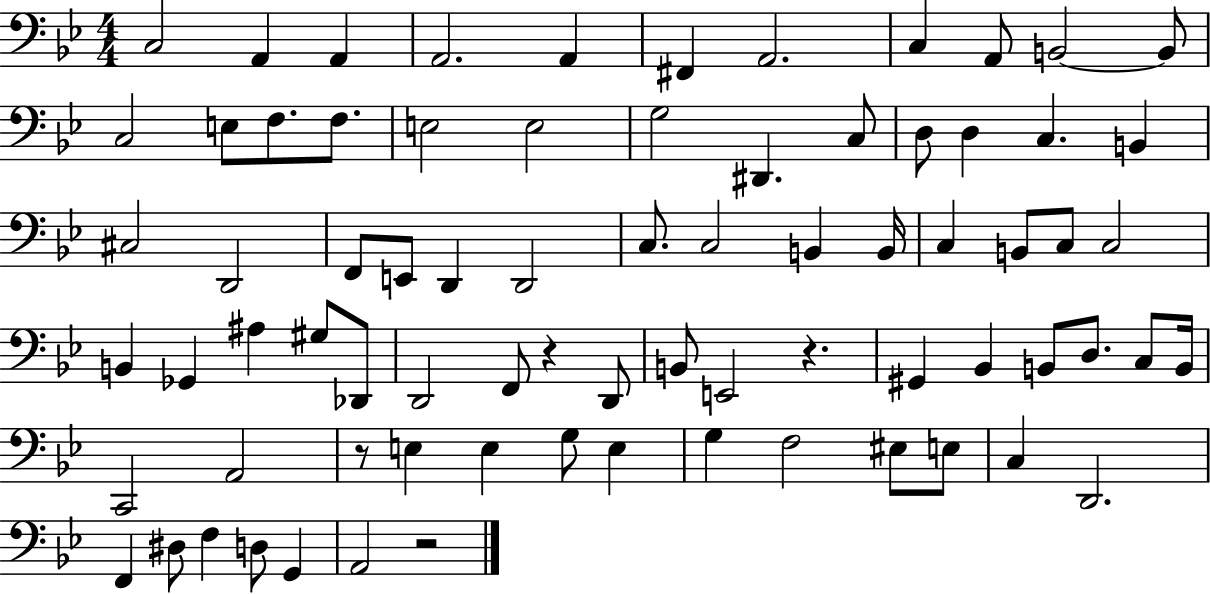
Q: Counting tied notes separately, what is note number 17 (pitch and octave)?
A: E3